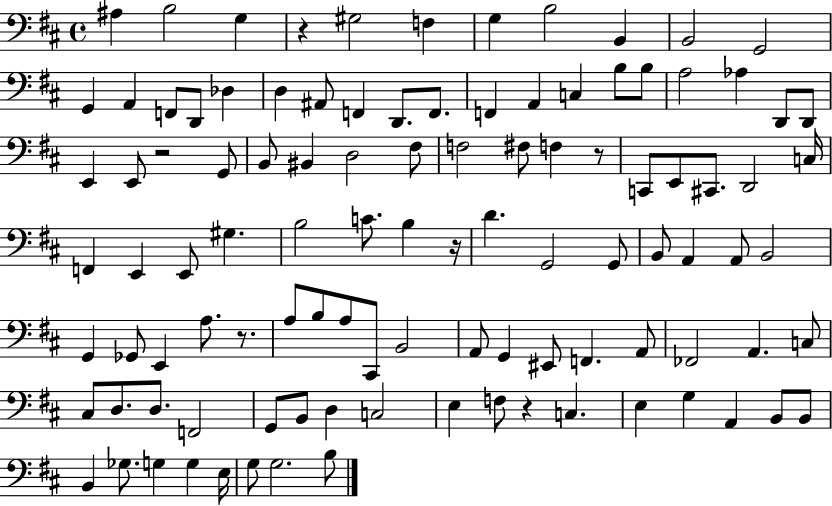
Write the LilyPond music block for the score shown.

{
  \clef bass
  \time 4/4
  \defaultTimeSignature
  \key d \major
  ais4 b2 g4 | r4 gis2 f4 | g4 b2 b,4 | b,2 g,2 | \break g,4 a,4 f,8 d,8 des4 | d4 ais,8 f,4 d,8. f,8. | f,4 a,4 c4 b8 b8 | a2 aes4 d,8 d,8 | \break e,4 e,8 r2 g,8 | b,8 bis,4 d2 fis8 | f2 fis8 f4 r8 | c,8 e,8 cis,8. d,2 c16 | \break f,4 e,4 e,8 gis4. | b2 c'8. b4 r16 | d'4. g,2 g,8 | b,8 a,4 a,8 b,2 | \break g,4 ges,8 e,4 a8. r8. | a8 b8 a8 cis,8 b,2 | a,8 g,4 eis,8 f,4. a,8 | fes,2 a,4. c8 | \break cis8 d8. d8. f,2 | g,8 b,8 d4 c2 | e4 f8 r4 c4. | e4 g4 a,4 b,8 b,8 | \break b,4 ges8. g4 g4 e16 | g8 g2. b8 | \bar "|."
}